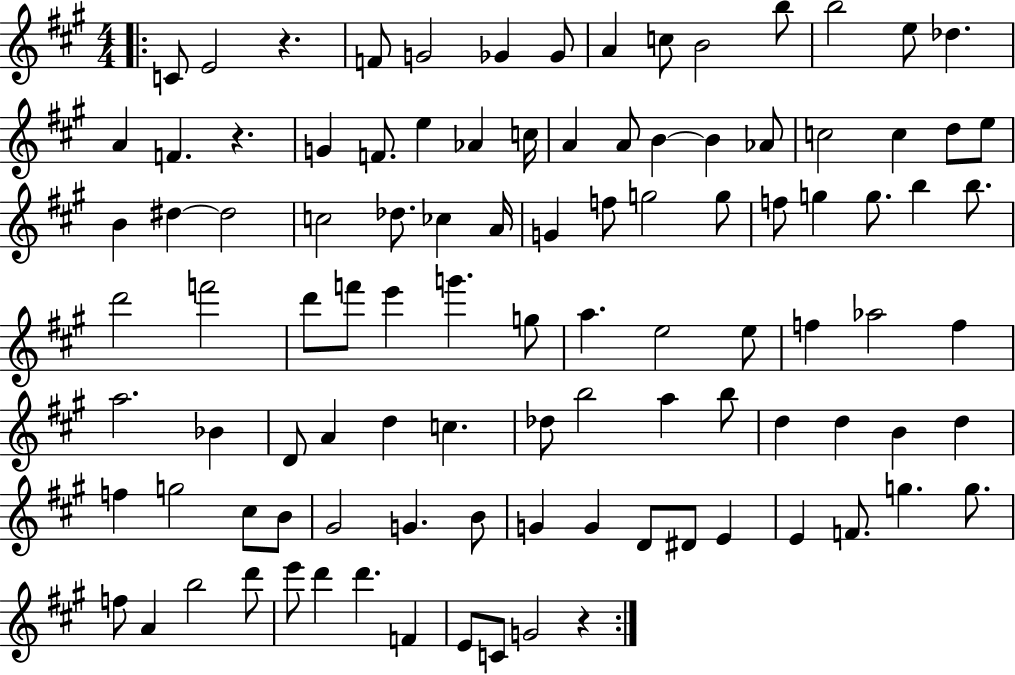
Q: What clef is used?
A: treble